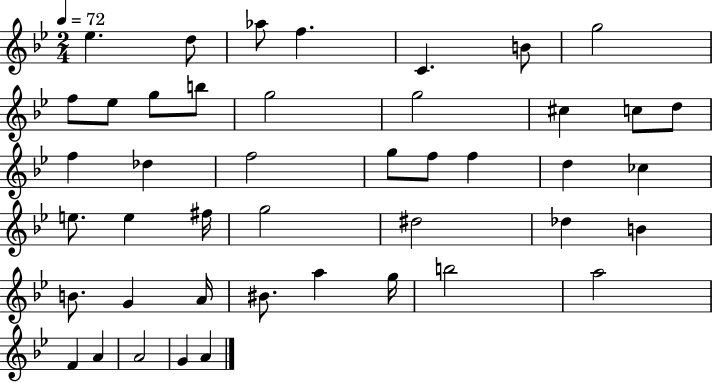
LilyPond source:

{
  \clef treble
  \numericTimeSignature
  \time 2/4
  \key bes \major
  \tempo 4 = 72
  ees''4. d''8 | aes''8 f''4. | c'4. b'8 | g''2 | \break f''8 ees''8 g''8 b''8 | g''2 | g''2 | cis''4 c''8 d''8 | \break f''4 des''4 | f''2 | g''8 f''8 f''4 | d''4 ces''4 | \break e''8. e''4 fis''16 | g''2 | dis''2 | des''4 b'4 | \break b'8. g'4 a'16 | bis'8. a''4 g''16 | b''2 | a''2 | \break f'4 a'4 | a'2 | g'4 a'4 | \bar "|."
}